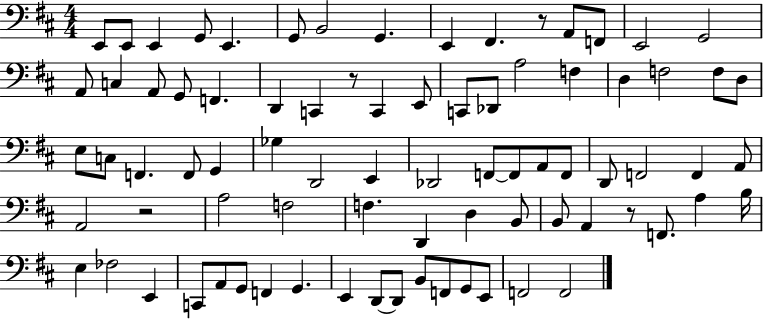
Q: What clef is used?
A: bass